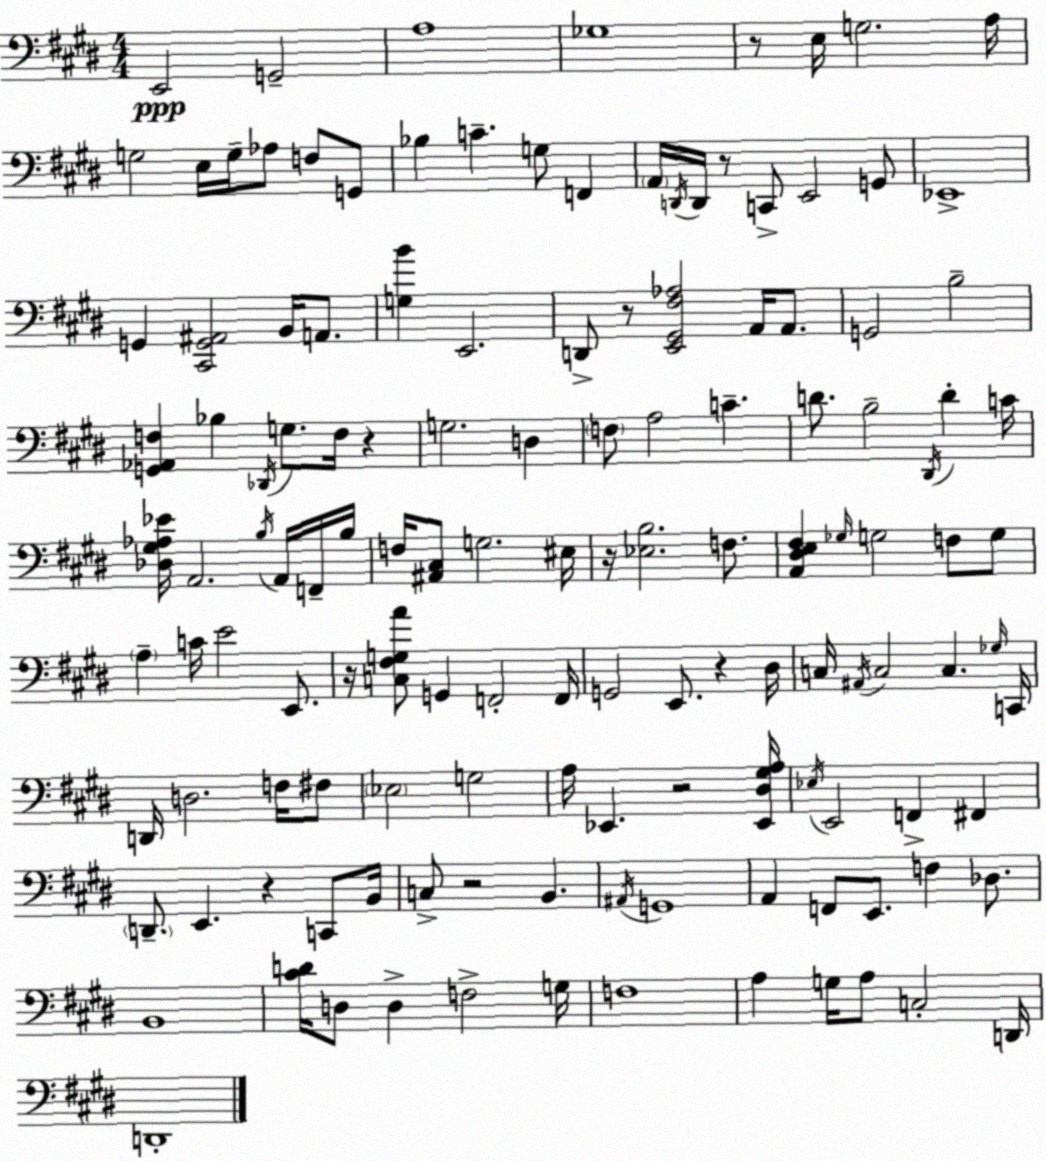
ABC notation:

X:1
T:
M:4/4
L:1/8
K:E clef=bass
!ppp!E,,4 !tenuto!=G,,4 | A,8 | _G,8 | z E,/2 =G,6 A,/2 |
=G,4 E,/2 !tenuto!=G,/2 _A, =F, =G,, | _B,2 !tenuto!=C3 =G, =F,,2 | A,,/2 {/=D,,/2} =D,,/2 z !accent!=C,, E,,4 =G,, | !accent!_E,,8 |
=G,,2 [C,,=G,,^A,,]4 B,,/2 =A,,3/2 | [=G,B]2 E,,6 | !accent!=D,, z [E,,G,,F,_A,]4 =A,,/2 =A,,3/2 | =G,,4 !tenuto!B,4 |
[=G,,_A,,=F,]2 _B,2 {/_D,,/2} =G,3/2 =F,/2 z2 | =G,6 =D,2 | =F, A,4 !tenuto!=C3 | =D3/2 !tenuto!B,4 {/^D,,/2} .=D2 =C/2 |
[_D,G,_A,_E]/2 =A,,6 {/B,/2} =A,,/2 !tenuto!=F,,/2 B,/2 | =F,/2 [^A,,C,] =G,6 ^E,/2 | z/2 [_E,B,]6 =F,3/2 | [A,,D,E,F,]2 {_G,/2} =G,4 =F, =G, |
!tenuto!A,2 =C/2 E4 E,,3/2 | z/2 [=C,F,=G,A] =G,,2 .=F,,4 =F,,/2 | =G,,4 E,,3/2 z2 D,/2 | =C,/2 {/^A,,/2} =C,4 =C,3 {_G,/2} =C,,/2 |
=D,,/2 =D,6 =F,/2 ^F, | _E,4 =G,4 | A,/2 _E,,3 z4 [_E,,D,G,A,]/2 | {/_E,/2} =E,,4 !accent!=F,,2 ^F,,2 |
!tenuto!=D,,3/2 E,,3 z2 =C,, B,,/2 | !accent!=C, z4 B,,3 | {/^A,,/2} =G,,8 | A,,2 =F,, E,,3/2 =F,2 _D,3/2 |
B,,8 | [C=D]/2 =D, !accent!=D,2 !accent!=F,4 =G,/2 | =F,8 | A,2 =G,/2 A, .=C,4 =D,,/2 |
.=D,,8 |]